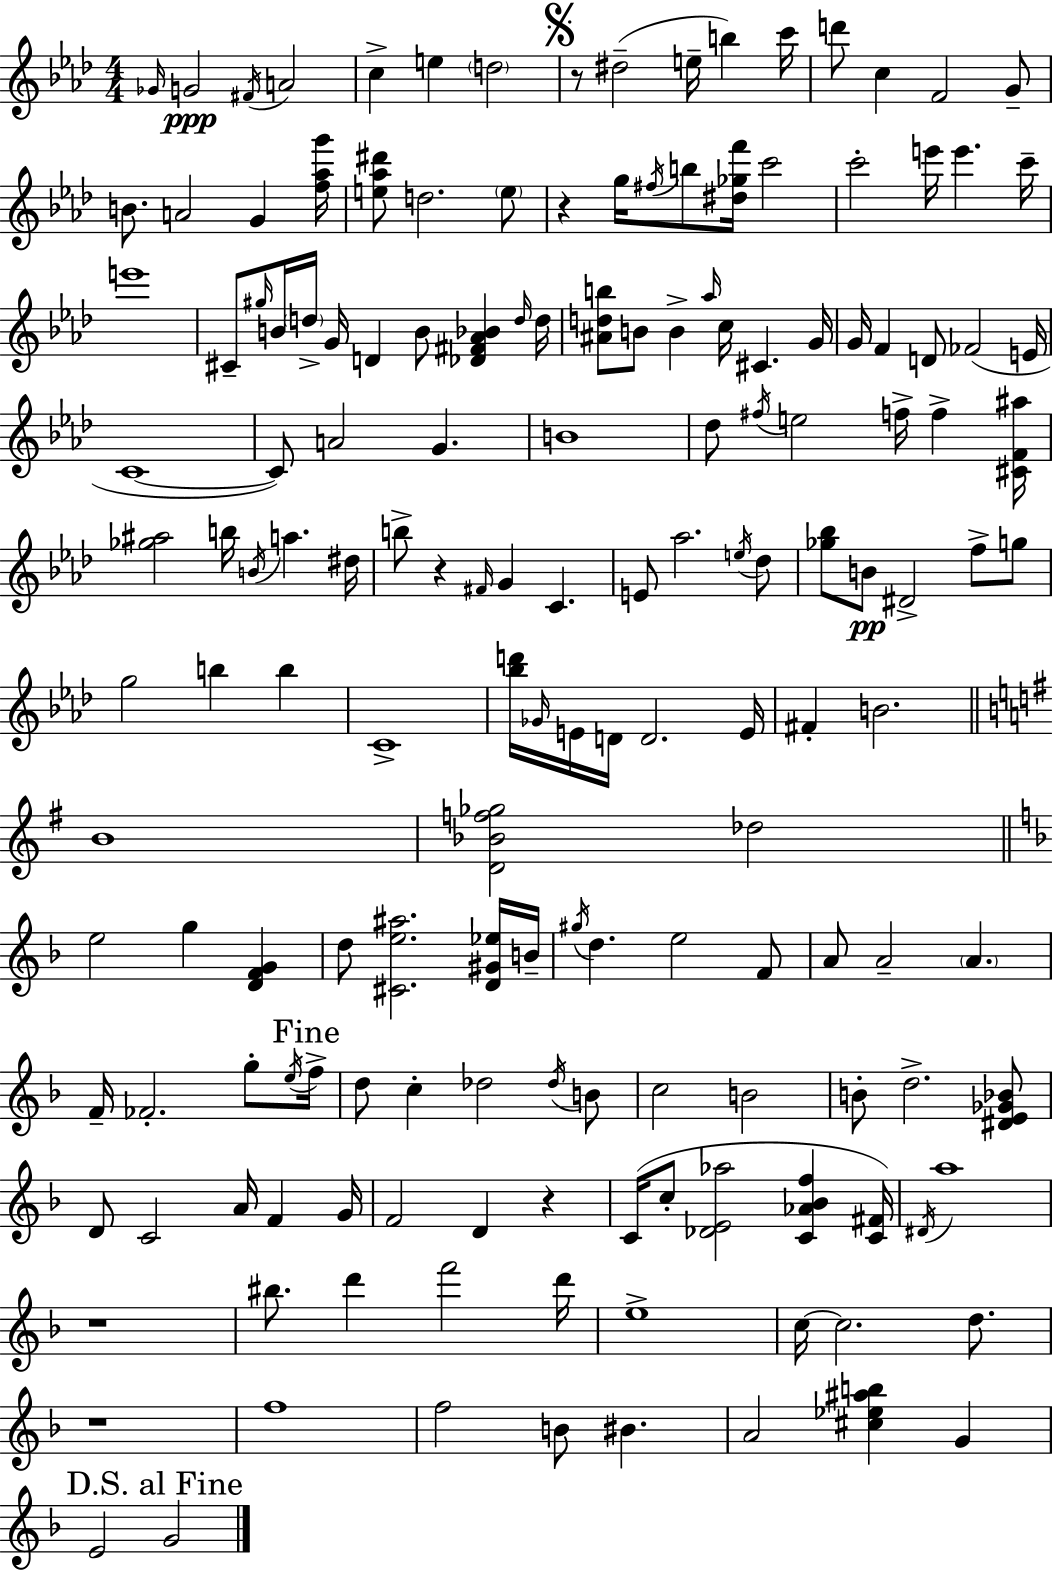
{Gb4/s} G4/h {F#4/s} A4/h C5/q E5/q D5/h R/e D#5/h E5/s B5/q C6/s D6/e C5/q F4/h G4/e B4/e. A4/h G4/q [F5,Ab5,G6]/s [E5,Ab5,D#6]/e D5/h. E5/e R/q G5/s {F#5/s} B5/e [D#5,Gb5,F6]/s C6/h C6/h E6/s E6/q. C6/s E6/w C#4/e {G#5/s} B4/s D5/s G4/s D4/q B4/e [Db4,F#4,Ab4,Bb4]/q {D5/s} D5/s [A#4,D5,B5]/e B4/e B4/q {Ab5/s} C5/s C#4/q. G4/s G4/s F4/q D4/e Fb4/h E4/s C4/w C4/e A4/h G4/q. B4/w Db5/e {F#5/s} E5/h F5/s F5/q [C#4,F4,A#5]/s [Gb5,A#5]/h B5/s {B4/s} A5/q. D#5/s B5/e R/q {F#4/s} G4/q C4/q. E4/e Ab5/h. {E5/s} Db5/e [Gb5,Bb5]/e B4/e D#4/h F5/e G5/e G5/h B5/q B5/q C4/w [Bb5,D6]/s {Gb4/s} E4/s D4/s D4/h. E4/s F#4/q B4/h. B4/w [D4,Bb4,F5,Gb5]/h Db5/h E5/h G5/q [D4,F4,G4]/q D5/e [C#4,E5,A#5]/h. [D4,G#4,Eb5]/s B4/s {G#5/s} D5/q. E5/h F4/e A4/e A4/h A4/q. F4/s Fb4/h. G5/e {E5/s} F5/s D5/e C5/q Db5/h {Db5/s} B4/e C5/h B4/h B4/e D5/h. [D#4,E4,Gb4,Bb4]/e D4/e C4/h A4/s F4/q G4/s F4/h D4/q R/q C4/s C5/e [Db4,E4,Ab5]/h [C4,Ab4,Bb4,F5]/q [C4,F#4]/s {D#4/s} A5/w R/w B#5/e. D6/q F6/h D6/s E5/w C5/s C5/h. D5/e. R/w F5/w F5/h B4/e B#4/q. A4/h [C#5,Eb5,A#5,B5]/q G4/q E4/h G4/h